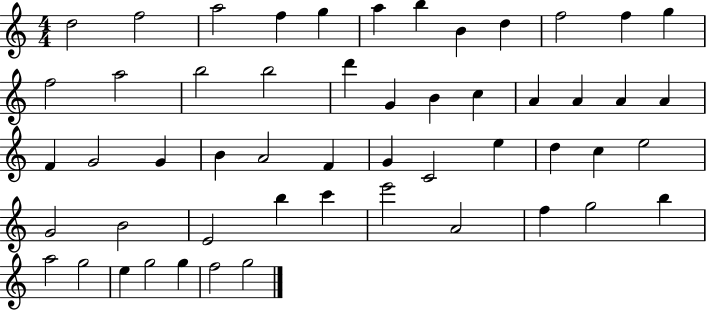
D5/h F5/h A5/h F5/q G5/q A5/q B5/q B4/q D5/q F5/h F5/q G5/q F5/h A5/h B5/h B5/h D6/q G4/q B4/q C5/q A4/q A4/q A4/q A4/q F4/q G4/h G4/q B4/q A4/h F4/q G4/q C4/h E5/q D5/q C5/q E5/h G4/h B4/h E4/h B5/q C6/q E6/h A4/h F5/q G5/h B5/q A5/h G5/h E5/q G5/h G5/q F5/h G5/h